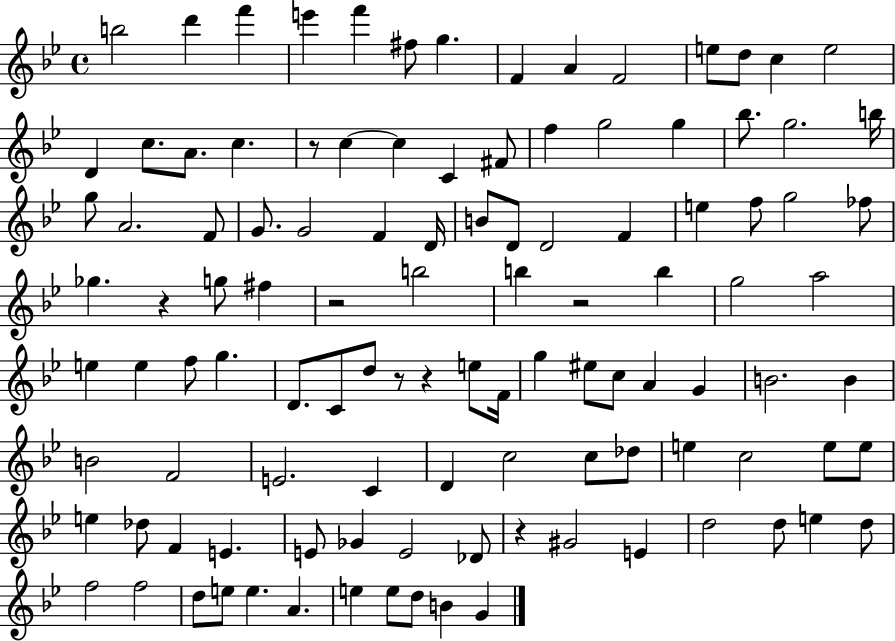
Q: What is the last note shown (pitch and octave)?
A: G4